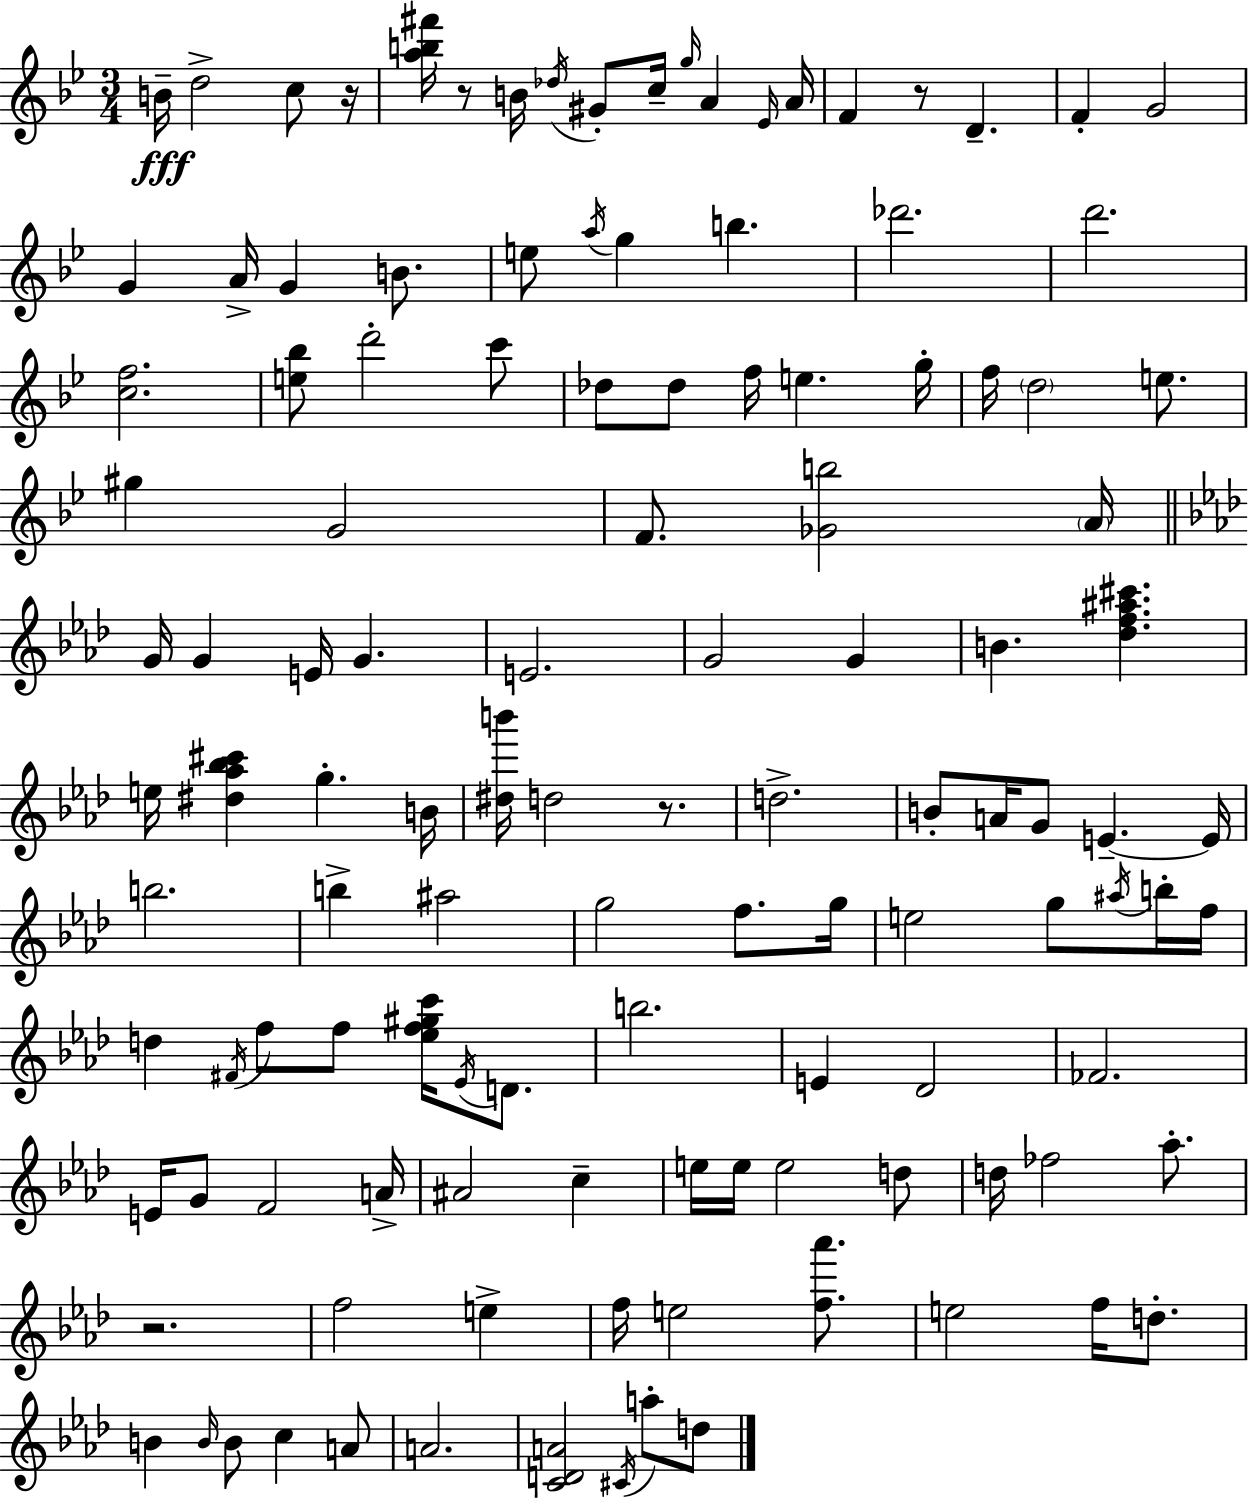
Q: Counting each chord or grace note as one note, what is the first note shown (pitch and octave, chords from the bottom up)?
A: B4